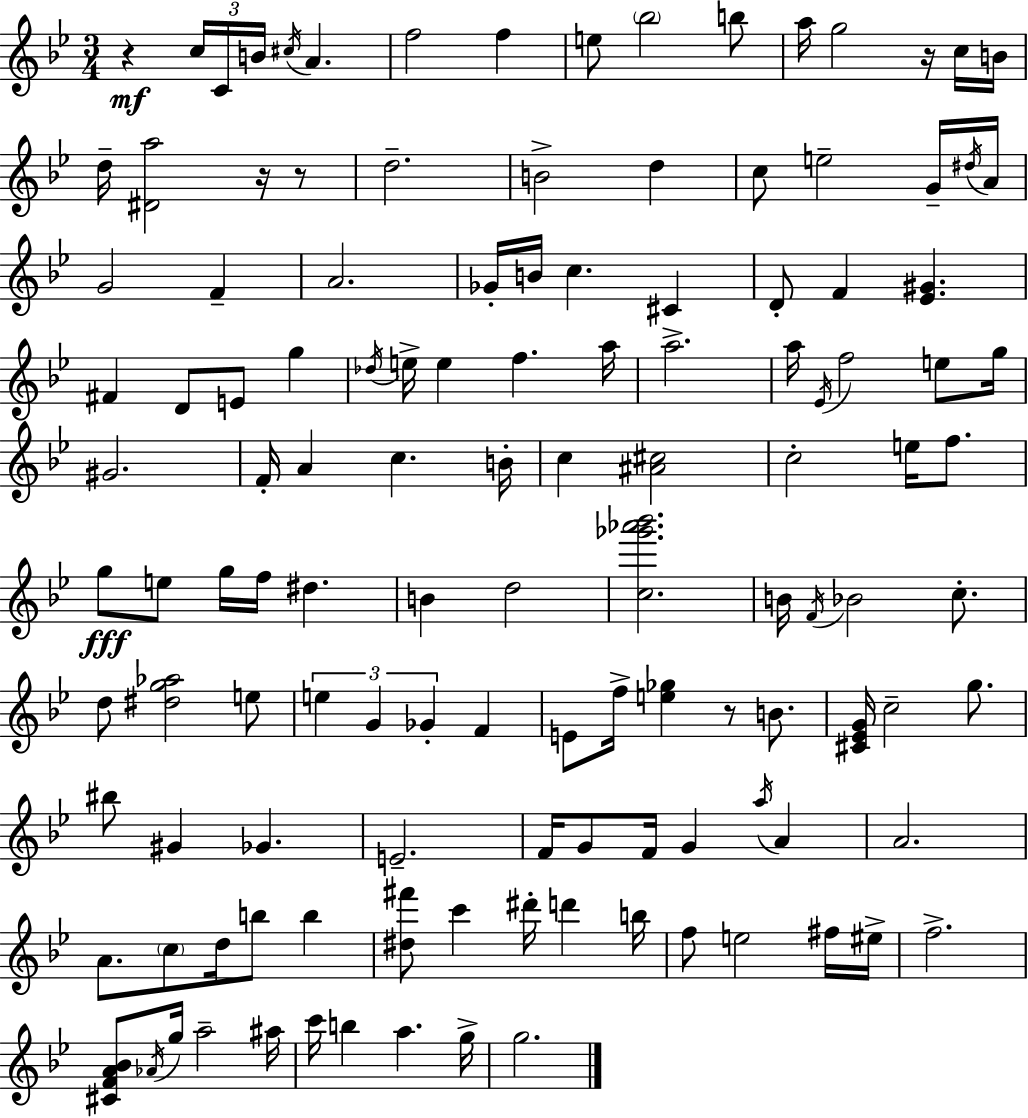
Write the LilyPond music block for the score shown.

{
  \clef treble
  \numericTimeSignature
  \time 3/4
  \key bes \major
  r4\mf \tuplet 3/2 { c''16 c'16 b'16 } \acciaccatura { cis''16 } a'4. | f''2 f''4 | e''8 \parenthesize bes''2 b''8 | a''16 g''2 r16 c''16 b'16 | \break d''16-- <dis' a''>2 r16 r8 | d''2.-- | b'2-> d''4 | c''8 e''2-- g'16-- \acciaccatura { dis''16 } a'16 | \break g'2 f'4-- | a'2. | ges'16-. b'16 c''4. cis'4 | d'8-. f'4 <ees' gis'>4. | \break fis'4 d'8 e'8 g''4 | \acciaccatura { des''16 } e''16-> e''4 f''4. a''16 | a''2.-> | a''16 \acciaccatura { ees'16 } f''2 e''8 g''16 | \break gis'2. | f'16-. a'4 c''4. b'16-. | c''4 <ais' cis''>2 | c''2-. e''16 f''8. | \break g''8\fff e''8 g''16 f''16 dis''4. | b'4 d''2 | <c'' ges''' aes''' bes'''>2. | b'16 \acciaccatura { f'16 } bes'2 c''8.-. | \break d''8 <dis'' g'' aes''>2 e''8 | \tuplet 3/2 { e''4 g'4 ges'4-. } f'4 | e'8 f''16-> <e'' ges''>4 r8 b'8. | <cis' ees' g'>16 c''2-- g''8. | \break bis''8 gis'4 ges'4. | e'2.-- | f'16 g'8 f'16 g'4 \acciaccatura { a''16 } a'4 | a'2. | \break a'8. \parenthesize c''8 d''16 b''8 b''4 | <dis'' fis'''>8 c'''4 dis'''16-. d'''4 b''16 | f''8 e''2 fis''16 eis''16-> | f''2.-> | \break <cis' f' a' bes'>8 \acciaccatura { aes'16 } g''16 a''2-- ais''16 | c'''16 b''4 a''4. g''16-> | g''2. | \bar "|."
}